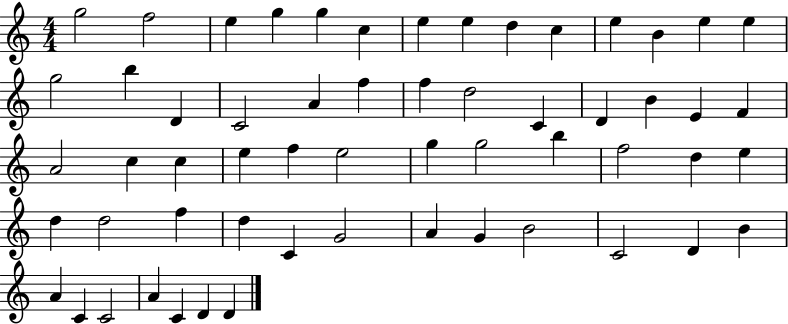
X:1
T:
M:4/4
L:1/8
K:C
g4 f4 | e2 g2 g2 c2 | e2 e2 d2 c2 | e2 B2 e2 e2 |
g4 b2 D2 | C4 A2 f2 | f2 d4 C2 | D2 B2 E2 F2 |
A4 c2 c2 | e2 f2 e4 | g2 g4 b2 | f4 d2 e2 |
d2 d4 f2 | d2 C2 G4 | A2 G2 B4 | C4 D2 B2 |
A2 C2 C4 | A2 C2 D2 D2 |]